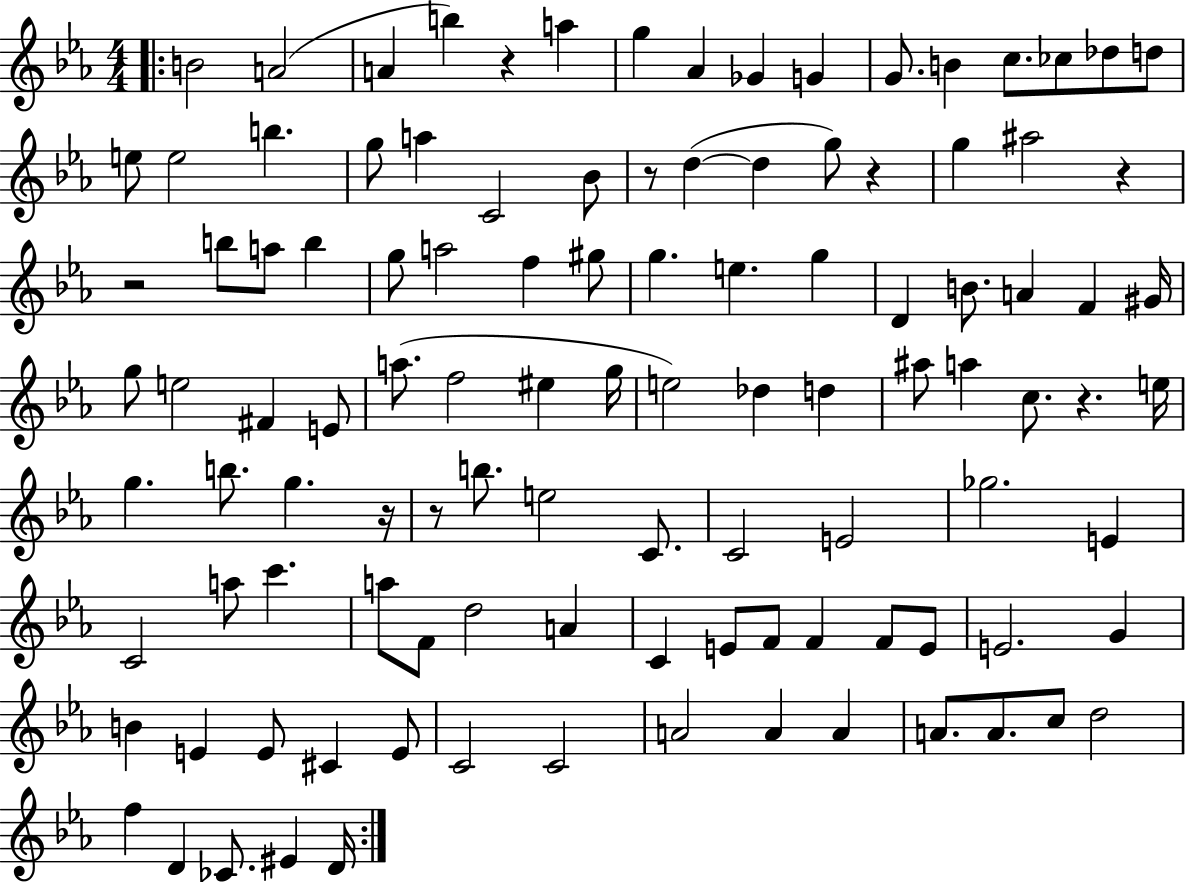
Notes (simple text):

B4/h A4/h A4/q B5/q R/q A5/q G5/q Ab4/q Gb4/q G4/q G4/e. B4/q C5/e. Cb5/e Db5/e D5/e E5/e E5/h B5/q. G5/e A5/q C4/h Bb4/e R/e D5/q D5/q G5/e R/q G5/q A#5/h R/q R/h B5/e A5/e B5/q G5/e A5/h F5/q G#5/e G5/q. E5/q. G5/q D4/q B4/e. A4/q F4/q G#4/s G5/e E5/h F#4/q E4/e A5/e. F5/h E#5/q G5/s E5/h Db5/q D5/q A#5/e A5/q C5/e. R/q. E5/s G5/q. B5/e. G5/q. R/s R/e B5/e. E5/h C4/e. C4/h E4/h Gb5/h. E4/q C4/h A5/e C6/q. A5/e F4/e D5/h A4/q C4/q E4/e F4/e F4/q F4/e E4/e E4/h. G4/q B4/q E4/q E4/e C#4/q E4/e C4/h C4/h A4/h A4/q A4/q A4/e. A4/e. C5/e D5/h F5/q D4/q Cb4/e. E#4/q D4/s